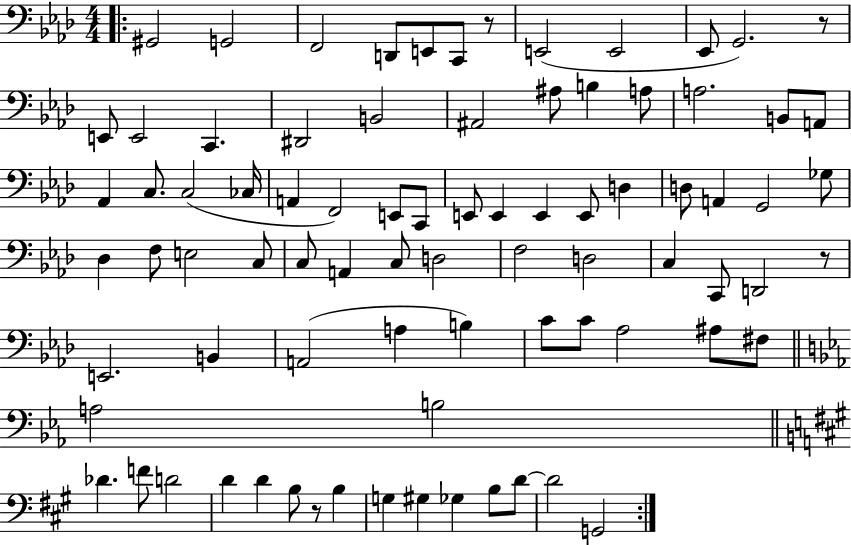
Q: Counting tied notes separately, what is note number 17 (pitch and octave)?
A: A#3